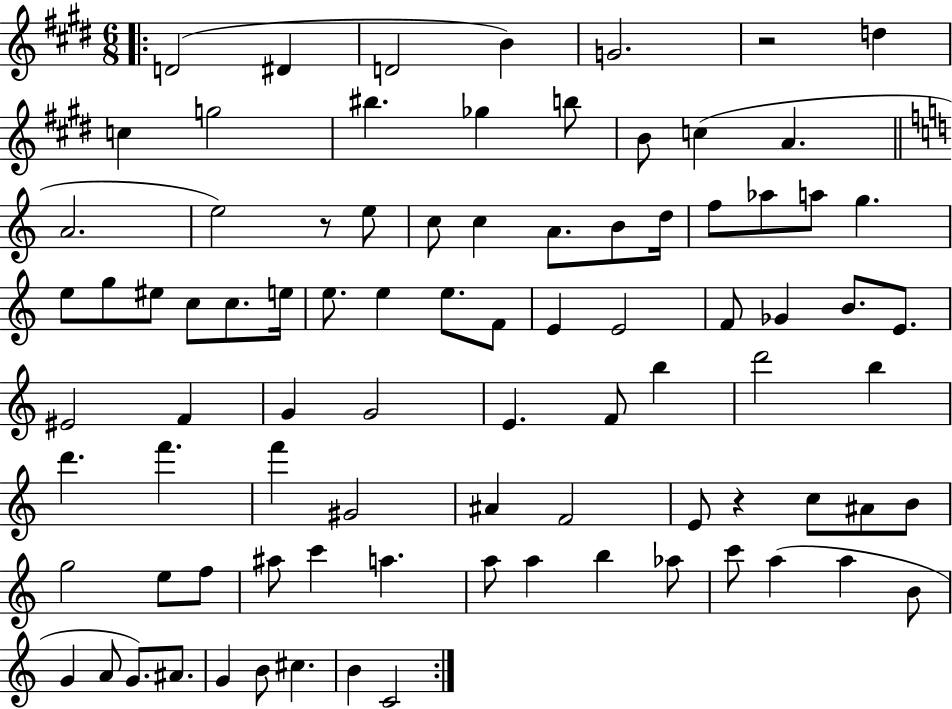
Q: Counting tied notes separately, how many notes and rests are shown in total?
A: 87